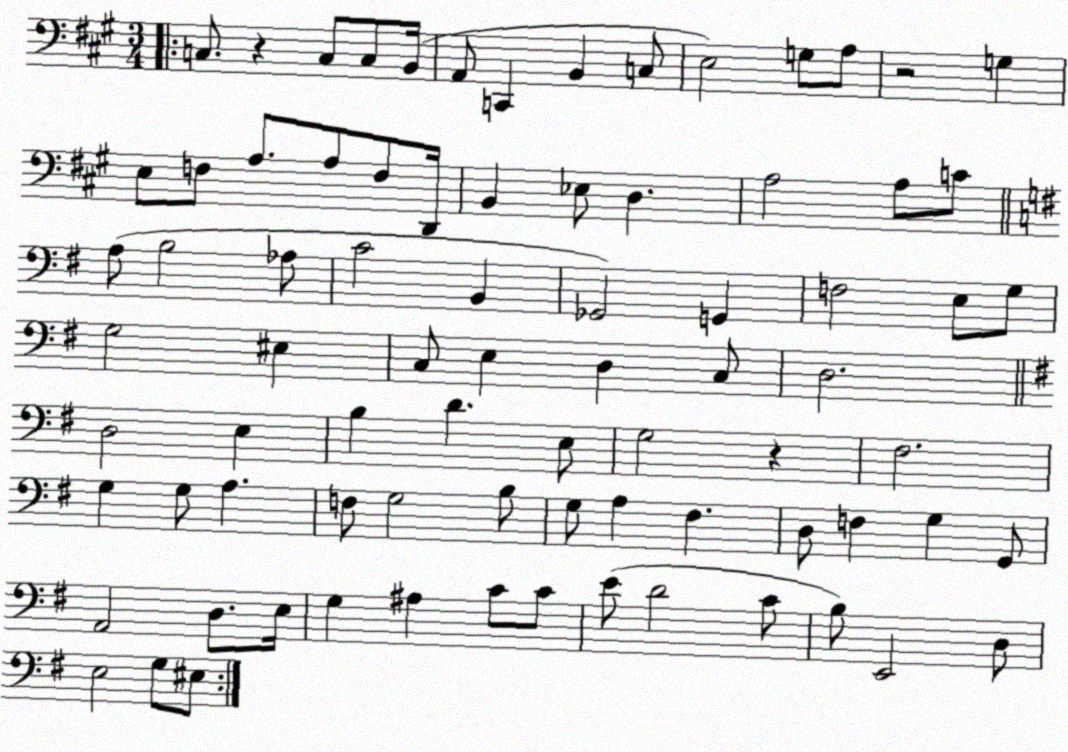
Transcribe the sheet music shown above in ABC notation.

X:1
T:
M:3/4
L:1/8
K:A clef=bass
|: =C,3/2 z2 =C, =C, (B,,/2 | A,, =C,,2 B,,2 =C, | E,4) =G, A, | z4 =G,2 |
E, =F, A,3/2 A, =F, D,,/2 | B,,2 _E, D,3 | A,4 A, =C ||
K:Em clef=bass
(A, B,4 _A, | C4 B,,2 | _G,,4) =G,,2 | =F,4 E, G, |
G,4 ^E,2 | C, E,2 D,2 C, | D,6 ||
K:G clef=bass
D,4 E,2 | B,2 D3 E, | G,4 z2 | F,6 |
G,2 G, A,3 | =F, G,4 B, | G, A,2 F,3 | D, =F,2 G,2 G,, |
A,,4 D,3/2 E,/2 | G,2 ^A,2 C C | (E D4 C | B,) E,,4 D, |
E,4 G, ^E, :|